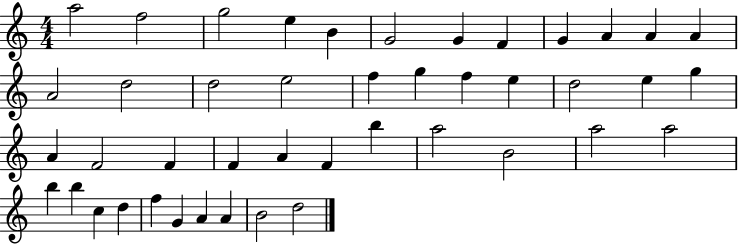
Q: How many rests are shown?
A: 0